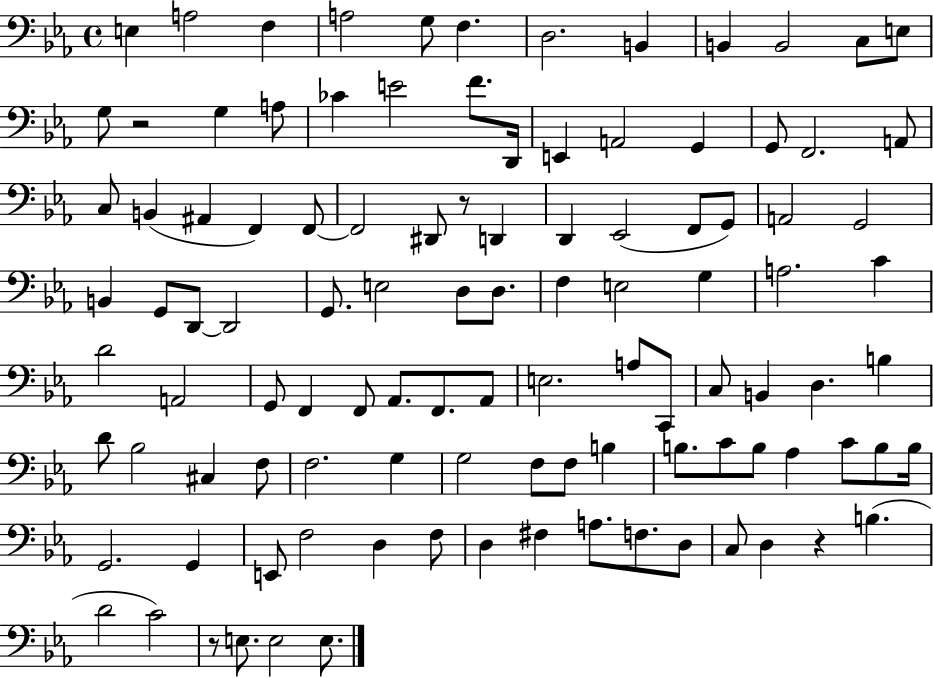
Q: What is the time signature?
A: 4/4